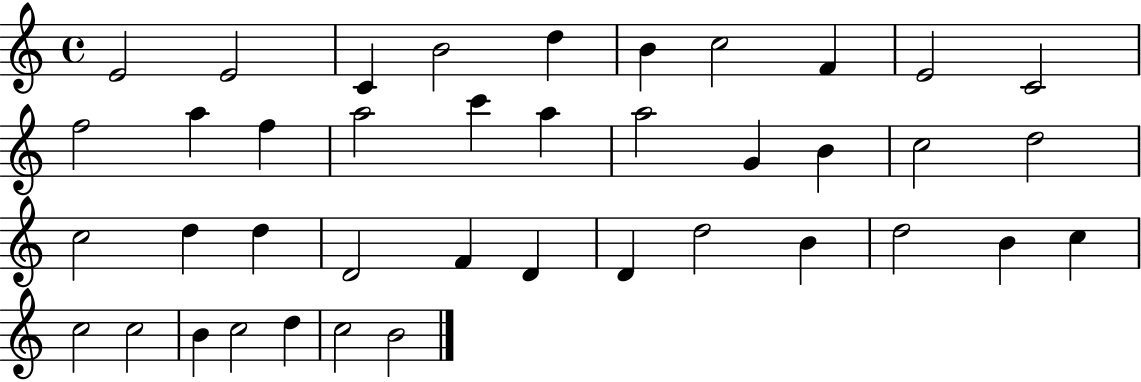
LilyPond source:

{
  \clef treble
  \time 4/4
  \defaultTimeSignature
  \key c \major
  e'2 e'2 | c'4 b'2 d''4 | b'4 c''2 f'4 | e'2 c'2 | \break f''2 a''4 f''4 | a''2 c'''4 a''4 | a''2 g'4 b'4 | c''2 d''2 | \break c''2 d''4 d''4 | d'2 f'4 d'4 | d'4 d''2 b'4 | d''2 b'4 c''4 | \break c''2 c''2 | b'4 c''2 d''4 | c''2 b'2 | \bar "|."
}